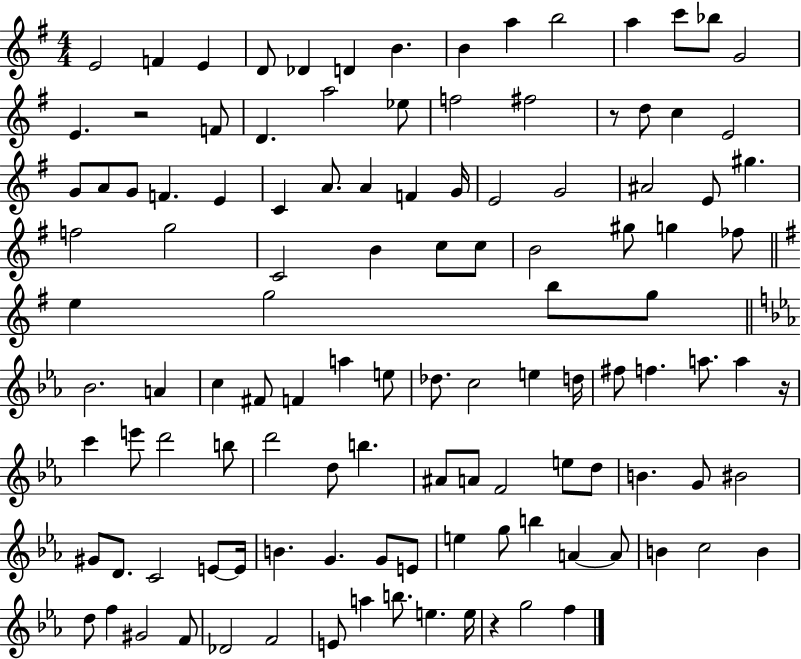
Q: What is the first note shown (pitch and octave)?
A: E4